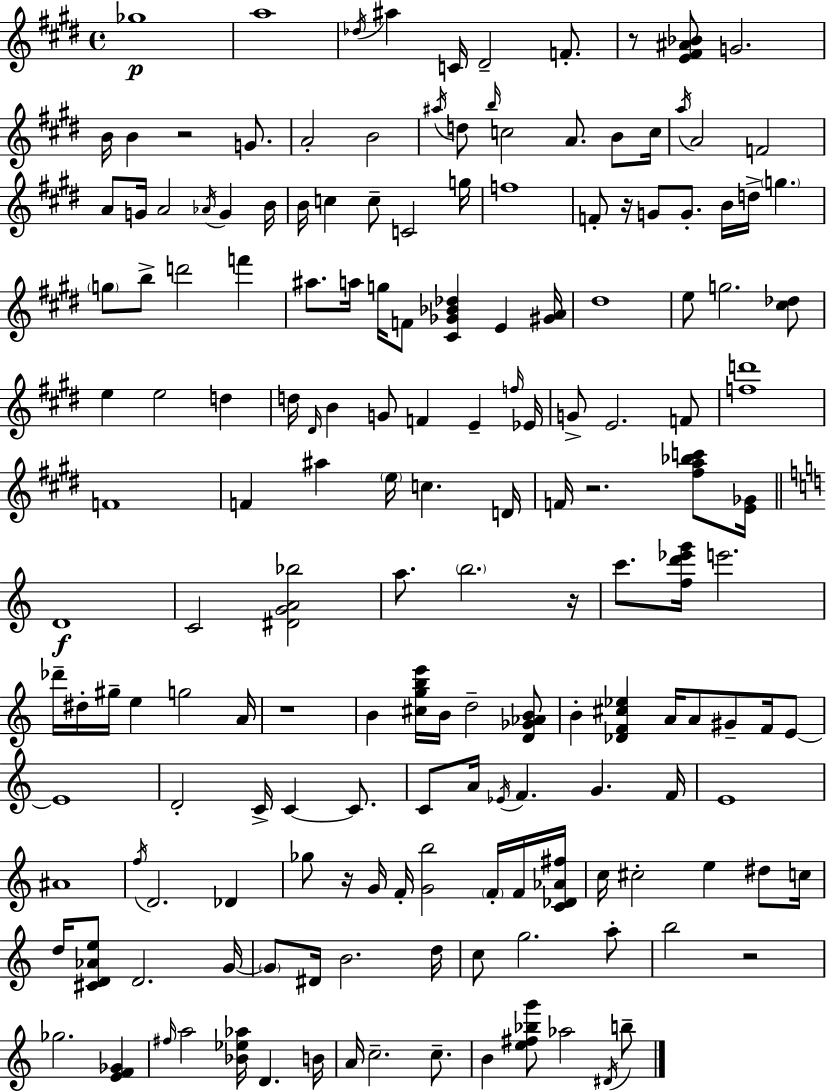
{
  \clef treble
  \time 4/4
  \defaultTimeSignature
  \key e \major
  ges''1\p | a''1 | \acciaccatura { des''16 } ais''4 c'16 dis'2-- f'8.-. | r8 <e' fis' ais' bes'>8 g'2. | \break b'16 b'4 r2 g'8. | a'2-. b'2 | \acciaccatura { ais''16 } d''8 \grace { b''16 } c''2 a'8. b'8 c''16 | \acciaccatura { a''16 } a'2 f'2 | \break a'8 g'16 a'2 \acciaccatura { aes'16 } g'4 b'16 | b'16 c''4 c''8-- c'2 g''16 | f''1 | f'8-. r16 g'8 g'8.-. b'16 d''16-> \parenthesize g''4. | \break \parenthesize g''8 b''8-> d'''2 f'''4 | ais''8. a''16 g''16 f'8 <cis' ges' bes' des''>4 e'4 <gis' a'>16 | dis''1 | e''8 g''2. <cis'' des''>8 | \break e''4 e''2 d''4 | d''16 \grace { dis'16 } b'4 g'8 f'4 e'4-- \grace { f''16 } ees'16 | g'8-> e'2. f'8 | <f'' d'''>1 | \break f'1 | f'4 ais''4 \parenthesize e''16 c''4. d'16 | f'16 r2. <fis'' a'' bes'' c'''>8 <e' ges'>16 | \bar "||" \break \key c \major d'1\f | c'2 <dis' g' a' bes''>2 | a''8. \parenthesize b''2. r16 | c'''8. <f'' d''' ees''' g'''>16 e'''2. | \break des'''16-- dis''16-. gis''16-- e''4 g''2 a'16 | r1 | b'4 <cis'' g'' b'' e'''>16 b'16 d''2-- <d' ges' aes' b'>8 | b'4-. <des' f' cis'' ees''>4 a'16 a'8 gis'8-- f'16 e'8~ | \break e'1 | d'2-. c'16-> c'4~ c'8. | c'8 a'16 \acciaccatura { ees'16 } f'4. g'4. f'16 | e'1 | \break ais'1 | \acciaccatura { f''16 } d'2. des'4 | ges''8 r16 g'16 f'16-. <g' b''>2 \parenthesize f'16-. f'16 <c' des' aes' fis''>16 | c''16 cis''2-. e''4 dis''8 c''16 | \break d''16 <cis' d' aes' e''>8 d'2. g'16~ | \parenthesize g'8 dis'16 b'2. d''16 | c''8 g''2. a''8-. | b''2 r2 | \break ges''2. <e' f' ges'>4 | \grace { fis''16 } a''2 <bes' ees'' aes''>16 d'4. b'16 | a'16 c''2.-- c''8.-- | b'4 <e'' fis'' bes'' g'''>8 aes''2 \acciaccatura { dis'16 } b''8-- | \break \bar "|."
}